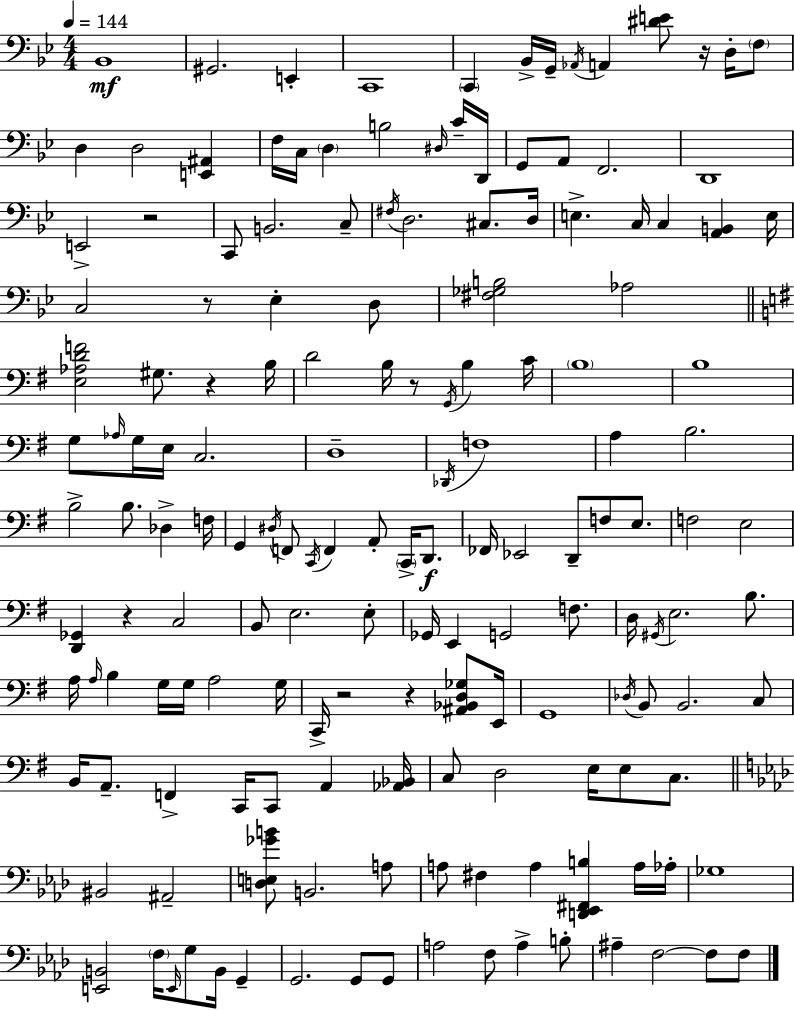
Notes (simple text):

Bb2/w G#2/h. E2/q C2/w C2/q Bb2/s G2/s {Ab2/s} A2/q [D#4,E4]/e R/s D3/s F3/e D3/q D3/h [E2,A#2]/q F3/s C3/s D3/q B3/h {D#3/s} C4/s D2/s G2/e A2/e F2/h. D2/w E2/h R/h C2/e B2/h. C3/e {F#3/s} D3/h. C#3/e. D3/s E3/q. C3/s C3/q [A2,B2]/q E3/s C3/h R/e Eb3/q D3/e [F#3,Gb3,B3]/h Ab3/h [E3,Ab3,D4,F4]/h G#3/e. R/q B3/s D4/h B3/s R/e {G2/s} B3/q C4/s B3/w B3/w G3/e {Ab3/s} G3/s E3/s C3/h. D3/w {Db2/s} F3/w A3/q B3/h. B3/h B3/e. Db3/q F3/s G2/q {D#3/s} F2/e {C2/s} F2/q A2/e C2/s D2/e. Fb2/s Eb2/h D2/e F3/e E3/e. F3/h E3/h [D2,Gb2]/q R/q C3/h B2/e E3/h. E3/e Gb2/s E2/q G2/h F3/e. D3/s {G#2/s} E3/h. B3/e. A3/s {A3/s} B3/q G3/s G3/s A3/h G3/s C2/s R/h R/q [A#2,Bb2,D3,Gb3]/e E2/s G2/w {Db3/s} B2/e B2/h. C3/e B2/s A2/e. F2/q C2/s C2/e A2/q [Ab2,Bb2]/s C3/e D3/h E3/s E3/e C3/e. B#2/h A#2/h [D3,E3,Gb4,B4]/e B2/h. A3/e A3/e F#3/q A3/q [D2,Eb2,F#2,B3]/q A3/s Ab3/s Gb3/w [E2,B2]/h F3/s {E2/s} G3/e B2/s G2/q G2/h. G2/e G2/e A3/h F3/e A3/q B3/e A#3/q F3/h F3/e F3/e